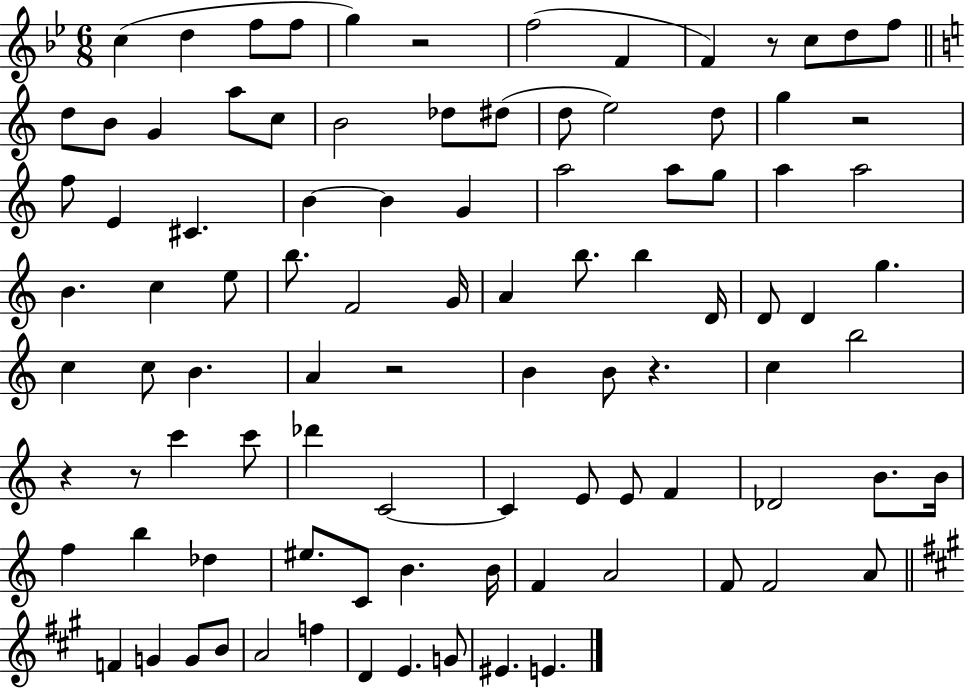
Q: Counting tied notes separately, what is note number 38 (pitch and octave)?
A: B5